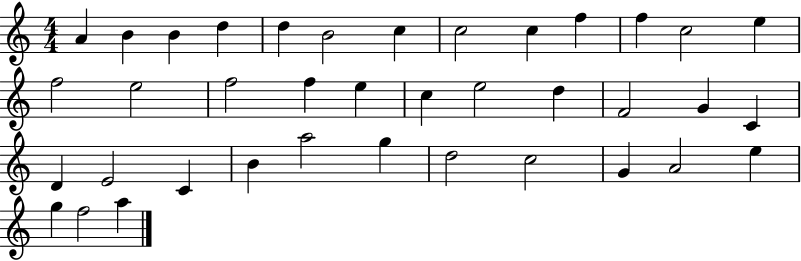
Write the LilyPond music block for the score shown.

{
  \clef treble
  \numericTimeSignature
  \time 4/4
  \key c \major
  a'4 b'4 b'4 d''4 | d''4 b'2 c''4 | c''2 c''4 f''4 | f''4 c''2 e''4 | \break f''2 e''2 | f''2 f''4 e''4 | c''4 e''2 d''4 | f'2 g'4 c'4 | \break d'4 e'2 c'4 | b'4 a''2 g''4 | d''2 c''2 | g'4 a'2 e''4 | \break g''4 f''2 a''4 | \bar "|."
}